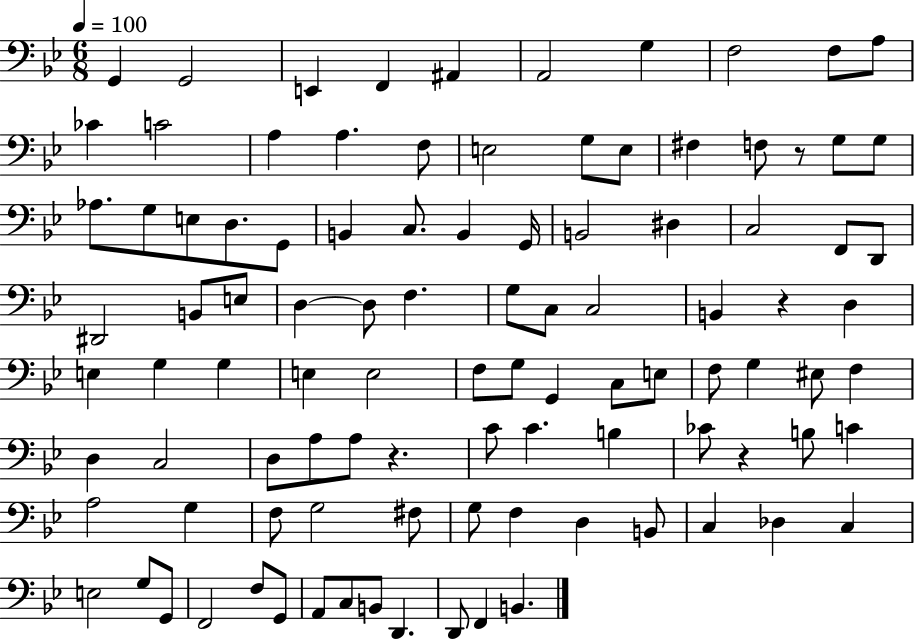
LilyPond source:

{
  \clef bass
  \numericTimeSignature
  \time 6/8
  \key bes \major
  \tempo 4 = 100
  g,4 g,2 | e,4 f,4 ais,4 | a,2 g4 | f2 f8 a8 | \break ces'4 c'2 | a4 a4. f8 | e2 g8 e8 | fis4 f8 r8 g8 g8 | \break aes8. g8 e8 d8. g,8 | b,4 c8. b,4 g,16 | b,2 dis4 | c2 f,8 d,8 | \break dis,2 b,8 e8 | d4~ d8 f4. | g8 c8 c2 | b,4 r4 d4 | \break e4 g4 g4 | e4 e2 | f8 g8 g,4 c8 e8 | f8 g4 eis8 f4 | \break d4 c2 | d8 a8 a8 r4. | c'8 c'4. b4 | ces'8 r4 b8 c'4 | \break a2 g4 | f8 g2 fis8 | g8 f4 d4 b,8 | c4 des4 c4 | \break e2 g8 g,8 | f,2 f8 g,8 | a,8 c8 b,8 d,4. | d,8 f,4 b,4. | \break \bar "|."
}